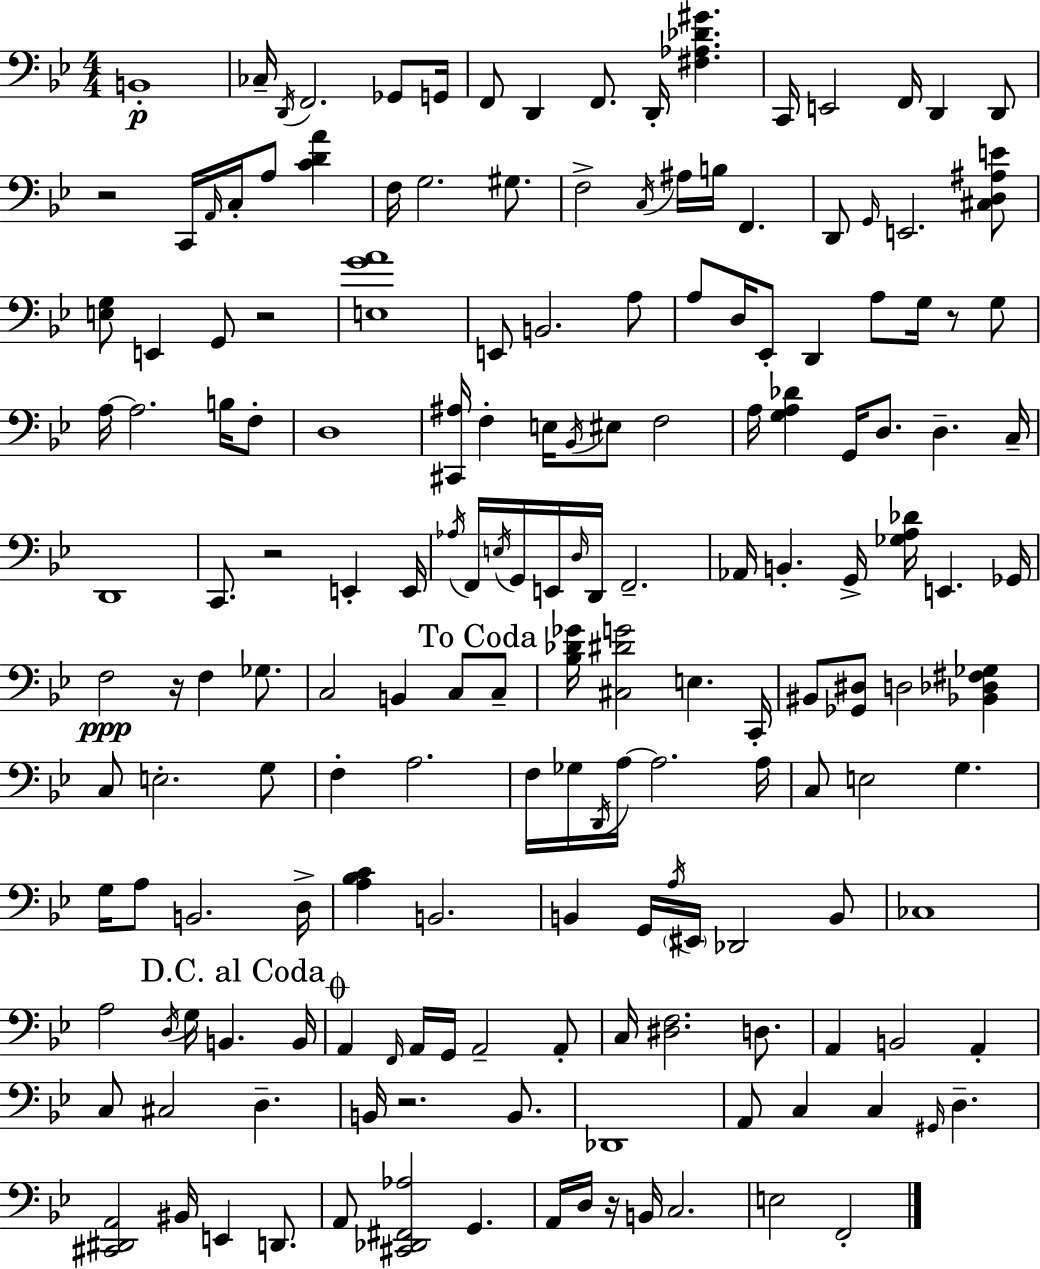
{
  \clef bass
  \numericTimeSignature
  \time 4/4
  \key g \minor
  b,1-.\p | ces16-- \acciaccatura { d,16 } f,2. ges,8 g,16 | f,8 d,4 f,8. d,16-. <fis aes des' gis'>4. | c,16 e,2 f,16 d,4 d,8 | \break r2 c,16 \grace { a,16 } c16-. a8 <c' d' a'>4 | f16 g2. gis8. | f2-> \acciaccatura { c16 } ais16 b16 f,4. | d,8 \grace { g,16 } e,2. <cis d ais e'>8 | \break <e g>8 e,4 g,8 r2 | <e g' a'>1 | e,8 b,2. a8 | a8 d16 ees,8-. d,4 a8 g16 r8 g8 | \break a16~ a2. b16 f8-. | d1 | <cis, ais>16 f4-. e16 \acciaccatura { bes,16 } eis8 f2 | a16 <g a des'>4 g,16 d8. d4.-- c16-- | \break d,1 | c,8. r2 e,4-. e,16 | \acciaccatura { aes16 } f,16 \acciaccatura { e16 } g,16 e,16 \grace { d16 } d,16 f,2.-- | aes,16 b,4.-. g,16-> <ges a des'>16 e,4. ges,16 | \break f2\ppp r16 f4 ges8. | c2 b,4 c8 c8-- | \once \override Score.RehearsalMark.break-visibility = #begin-of-line-invisible \once \override Score.RehearsalMark.self-alignment-X = #RIGHT \mark "To Coda" <bes des' ges'>16 <cis dis' g'>2 e4. c,16-. | bis,8 <ges, dis>8 d2 <bes, des fis ges>4 | \break c8 e2.-. g8 | f4-. a2. | f16 ges16 \acciaccatura { d,16 } a16~ a2. a16 | c8 e2 g4. | \break g16 a8 b,2. d16-> | <a bes c'>4 b,2. | b,4 g,16 \acciaccatura { a16 } \parenthesize eis,16 des,2 b,8 | ces1 | \break a2 \acciaccatura { d16 } g16 b,4. b,16 | \once \override Score.RehearsalMark.break-visibility = #begin-of-line-invisible \once \override Score.RehearsalMark.self-alignment-X = #RIGHT \mark "D.C. al Coda" <>^\markup { \musicglyph "scripts.coda" } a,4 \grace { f,16 } a,16 g,16 a,2-- a,8-. | c16 <dis f>2. d8. | a,4 b,2 a,4-. | \break c8 cis2 d4.-- | b,16 r2. b,8. | des,1 | a,8 c4 c4 \grace { gis,16 } d4.-- | \break <cis, dis, a,>2 bis,16 e,4 d,8. | a,8 <cis, des, fis, aes>2 g,4. | a,16 d16 r16 b,16 c2. | e2 f,2-. | \break \bar "|."
}